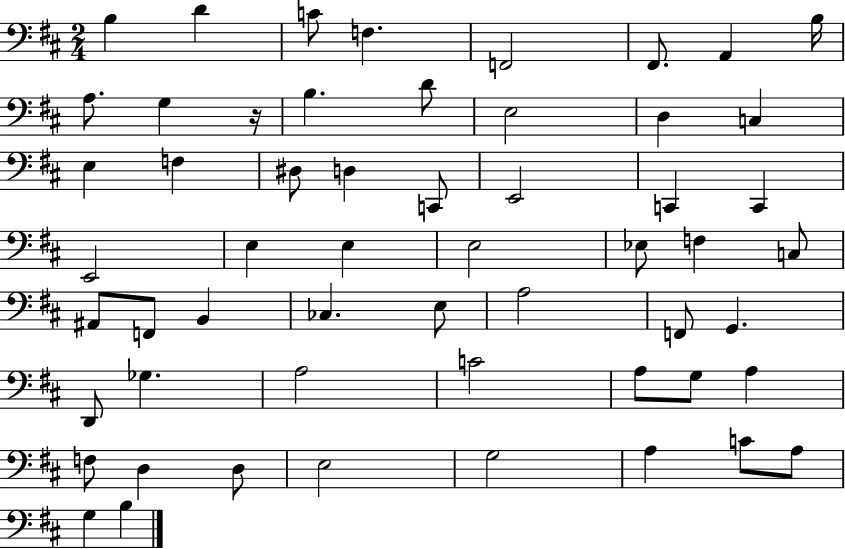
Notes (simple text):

B3/q D4/q C4/e F3/q. F2/h F#2/e. A2/q B3/s A3/e. G3/q R/s B3/q. D4/e E3/h D3/q C3/q E3/q F3/q D#3/e D3/q C2/e E2/h C2/q C2/q E2/h E3/q E3/q E3/h Eb3/e F3/q C3/e A#2/e F2/e B2/q Cb3/q. E3/e A3/h F2/e G2/q. D2/e Gb3/q. A3/h C4/h A3/e G3/e A3/q F3/e D3/q D3/e E3/h G3/h A3/q C4/e A3/e G3/q B3/q